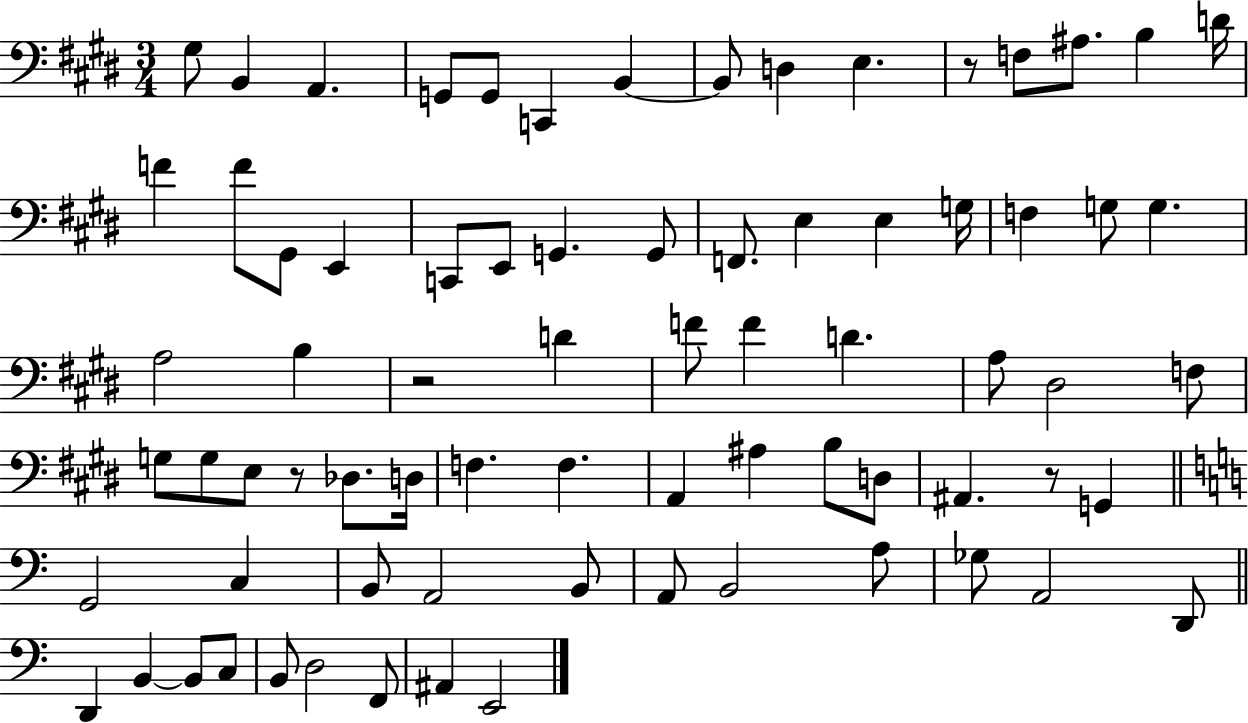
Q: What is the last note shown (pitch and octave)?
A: E2